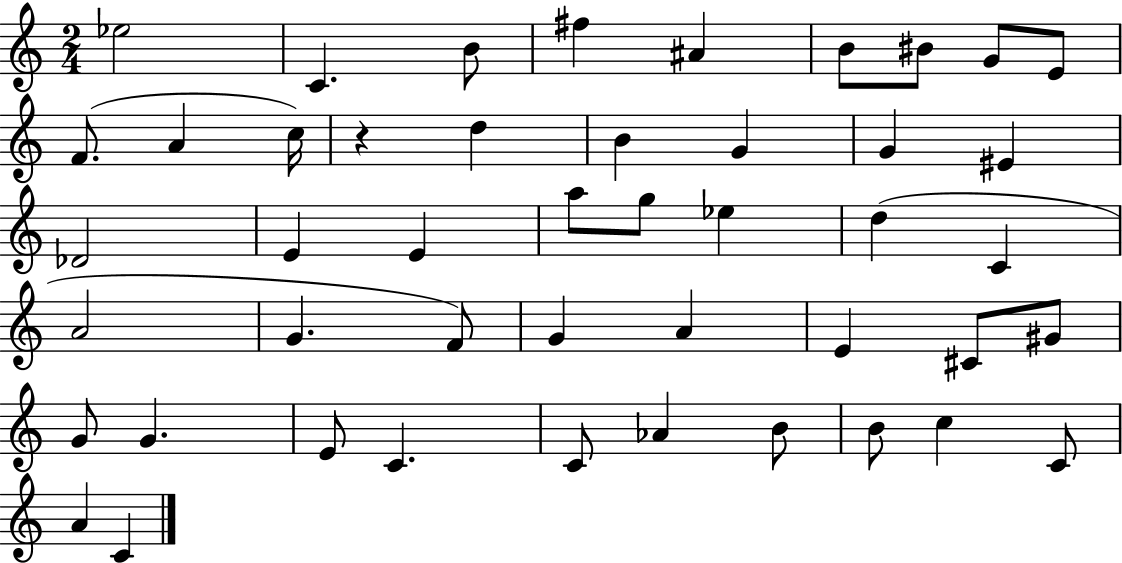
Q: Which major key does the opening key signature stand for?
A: C major